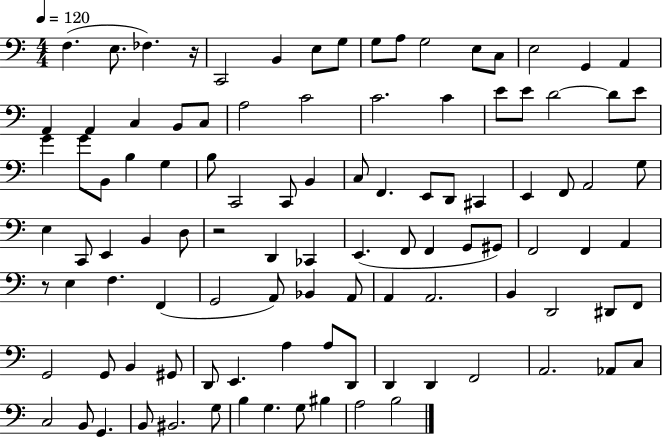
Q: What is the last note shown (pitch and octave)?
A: B3